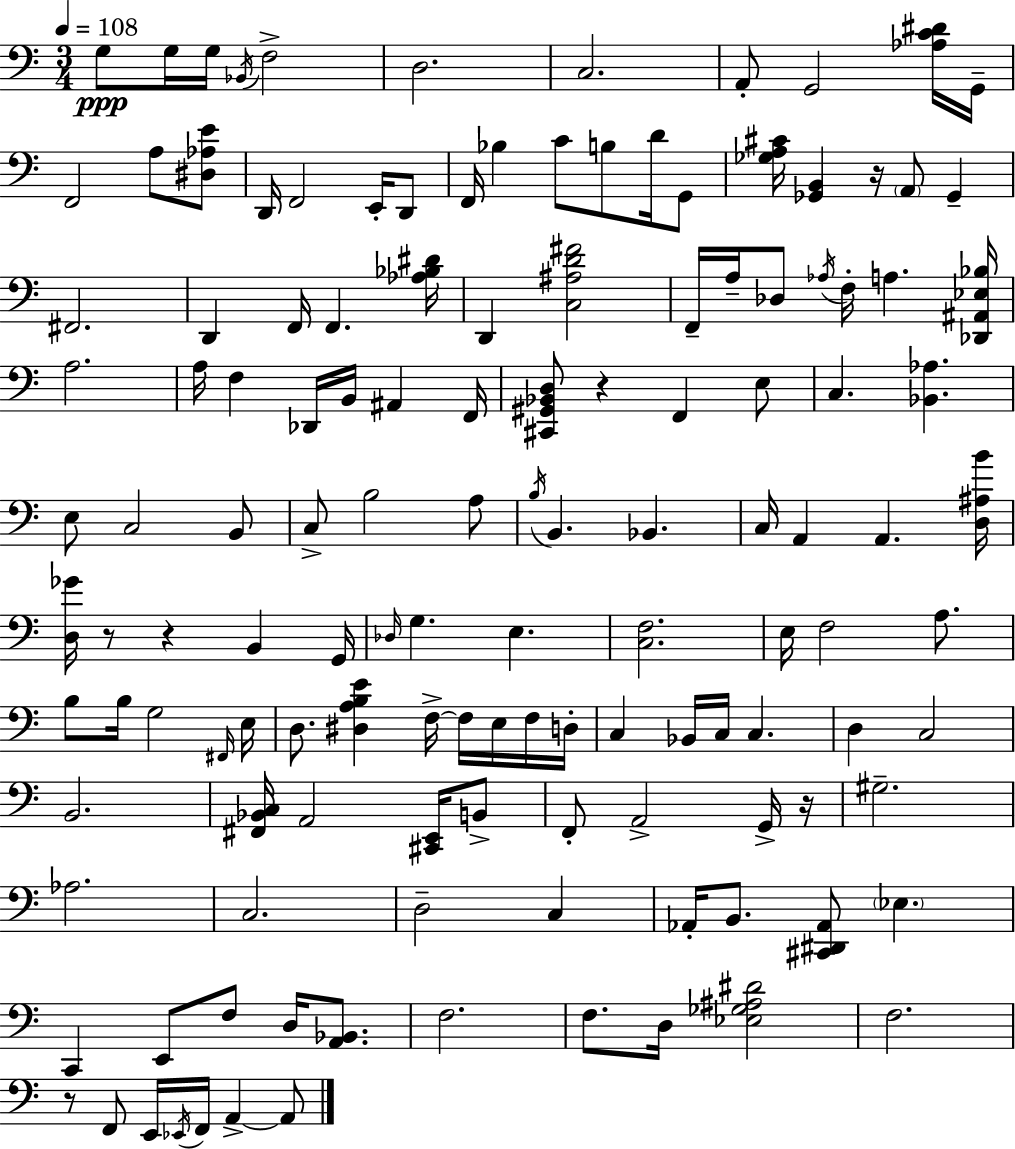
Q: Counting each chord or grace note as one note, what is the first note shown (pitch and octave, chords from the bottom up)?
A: G3